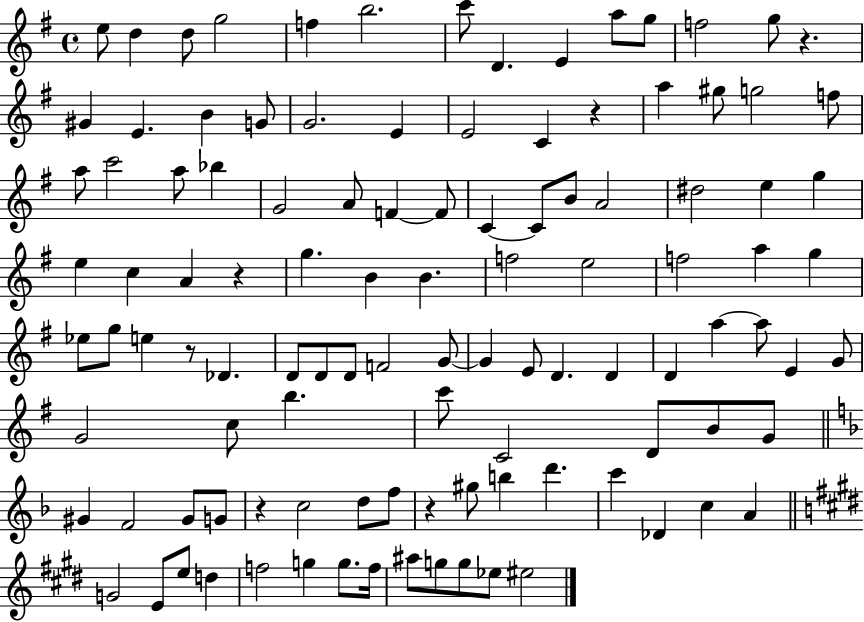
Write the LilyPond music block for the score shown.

{
  \clef treble
  \time 4/4
  \defaultTimeSignature
  \key g \major
  e''8 d''4 d''8 g''2 | f''4 b''2. | c'''8 d'4. e'4 a''8 g''8 | f''2 g''8 r4. | \break gis'4 e'4. b'4 g'8 | g'2. e'4 | e'2 c'4 r4 | a''4 gis''8 g''2 f''8 | \break a''8 c'''2 a''8 bes''4 | g'2 a'8 f'4~ f'8 | c'4~ c'8 b'8 a'2 | dis''2 e''4 g''4 | \break e''4 c''4 a'4 r4 | g''4. b'4 b'4. | f''2 e''2 | f''2 a''4 g''4 | \break ees''8 g''8 e''4 r8 des'4. | d'8 d'8 d'8 f'2 g'8~ | g'4 e'8 d'4. d'4 | d'4 a''4~ a''8 e'4 g'8 | \break g'2 c''8 b''4. | c'''8 c'2 d'8 b'8 g'8 | \bar "||" \break \key f \major gis'4 f'2 gis'8 g'8 | r4 c''2 d''8 f''8 | r4 gis''8 b''4 d'''4. | c'''4 des'4 c''4 a'4 | \break \bar "||" \break \key e \major g'2 e'8 e''8 d''4 | f''2 g''4 g''8. f''16 | ais''8 g''8 g''8 ees''8 eis''2 | \bar "|."
}